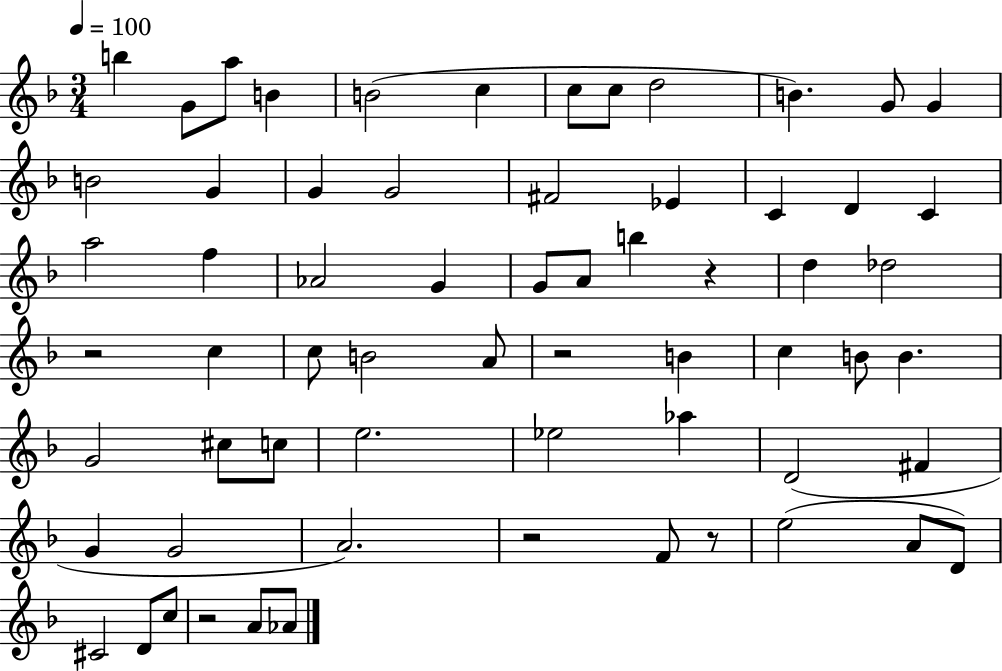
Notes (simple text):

B5/q G4/e A5/e B4/q B4/h C5/q C5/e C5/e D5/h B4/q. G4/e G4/q B4/h G4/q G4/q G4/h F#4/h Eb4/q C4/q D4/q C4/q A5/h F5/q Ab4/h G4/q G4/e A4/e B5/q R/q D5/q Db5/h R/h C5/q C5/e B4/h A4/e R/h B4/q C5/q B4/e B4/q. G4/h C#5/e C5/e E5/h. Eb5/h Ab5/q D4/h F#4/q G4/q G4/h A4/h. R/h F4/e R/e E5/h A4/e D4/e C#4/h D4/e C5/e R/h A4/e Ab4/e